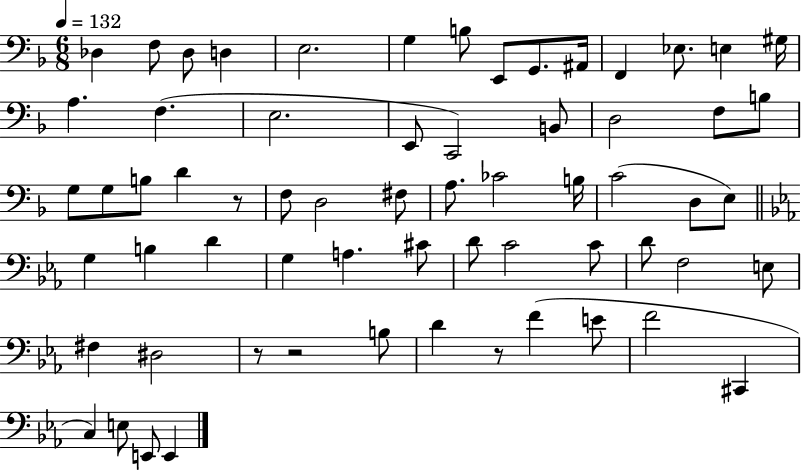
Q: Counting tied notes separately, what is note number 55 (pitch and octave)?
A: F4